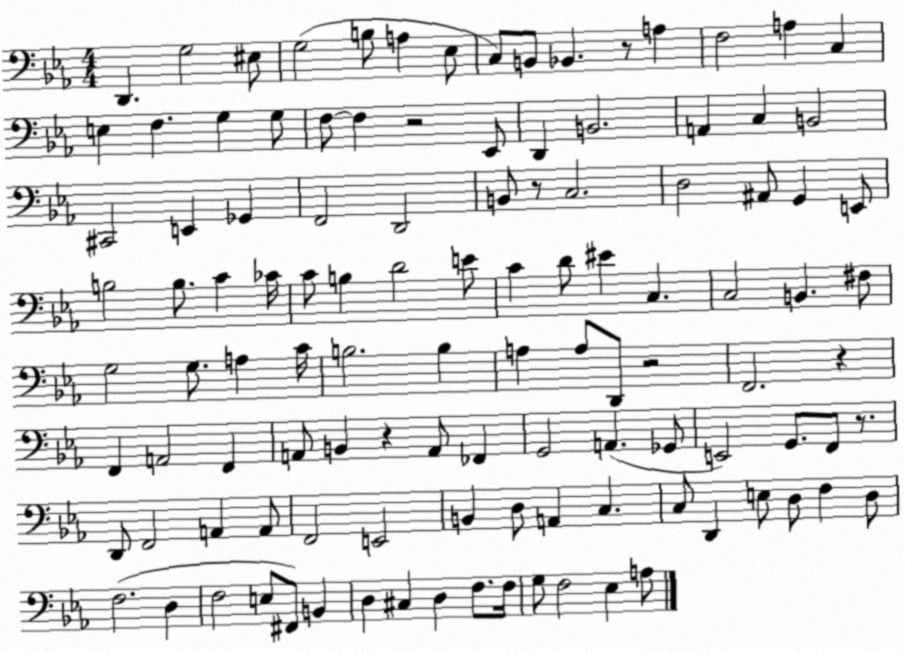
X:1
T:
M:4/4
L:1/8
K:Eb clef=bass
D,,3 G,4 ^E, | (G,4 =B, =A,2 E, | C,) =B,, _B,,3 z =A,2 | F,4 =A,2 C,2 |
=E,2 F,3 G,2 G, | F,- F,2 z4 E,, | D,,2 =B,,6 | =A,,2 C,2 =B,,4 |
^C,,4 =E,,2 _G,,2 | F,,4 D,,4 | =B,, z C,6 | D,4 ^A,, G,,2 =E,, |
=B,4 =B,3/2 C2 _C/2 | C =B,2 D4 =E | C2 D ^E2 C,3 | C,4 =B,,3 ^F, |
G,4 G,3/2 =A,2 C/2 | =B,6 =B,2 | =A,2 =A, D,, z4 | F,,6 z2 |
F,,2 =A,,4 F,,2 | =A,, =B,,2 z2 =A,, _F,,2 | G,,4 (=A,,3 _G,, | =E,,4) G,,3/2 F,, z3/2 |
D,, F,,4 =A,,2 =A,, | F,,4 =E,,4 | =B,,2 D, =A,,2 C,3 | C, D,,2 =E, D, F,2 D, |
(F,6 D,2 | F,4 =E, ^F,,) =B,,2 | D,2 ^C,2 D,2 F,3/2 F,/2 | G, F,4 E,2 =A, |]